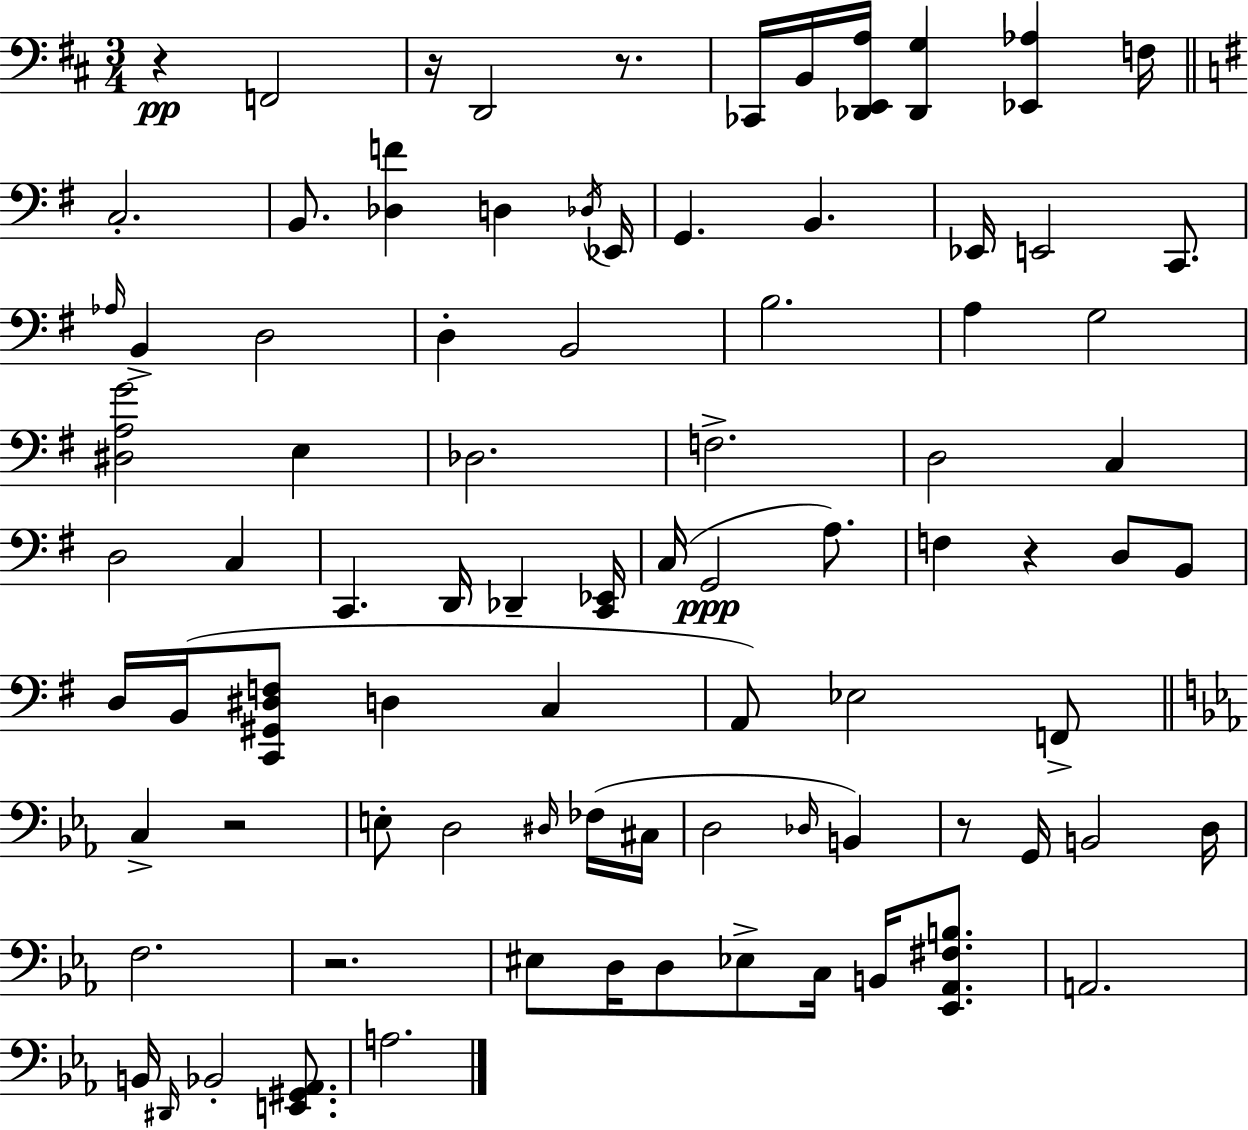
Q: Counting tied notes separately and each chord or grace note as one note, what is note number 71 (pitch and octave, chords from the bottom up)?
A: C3